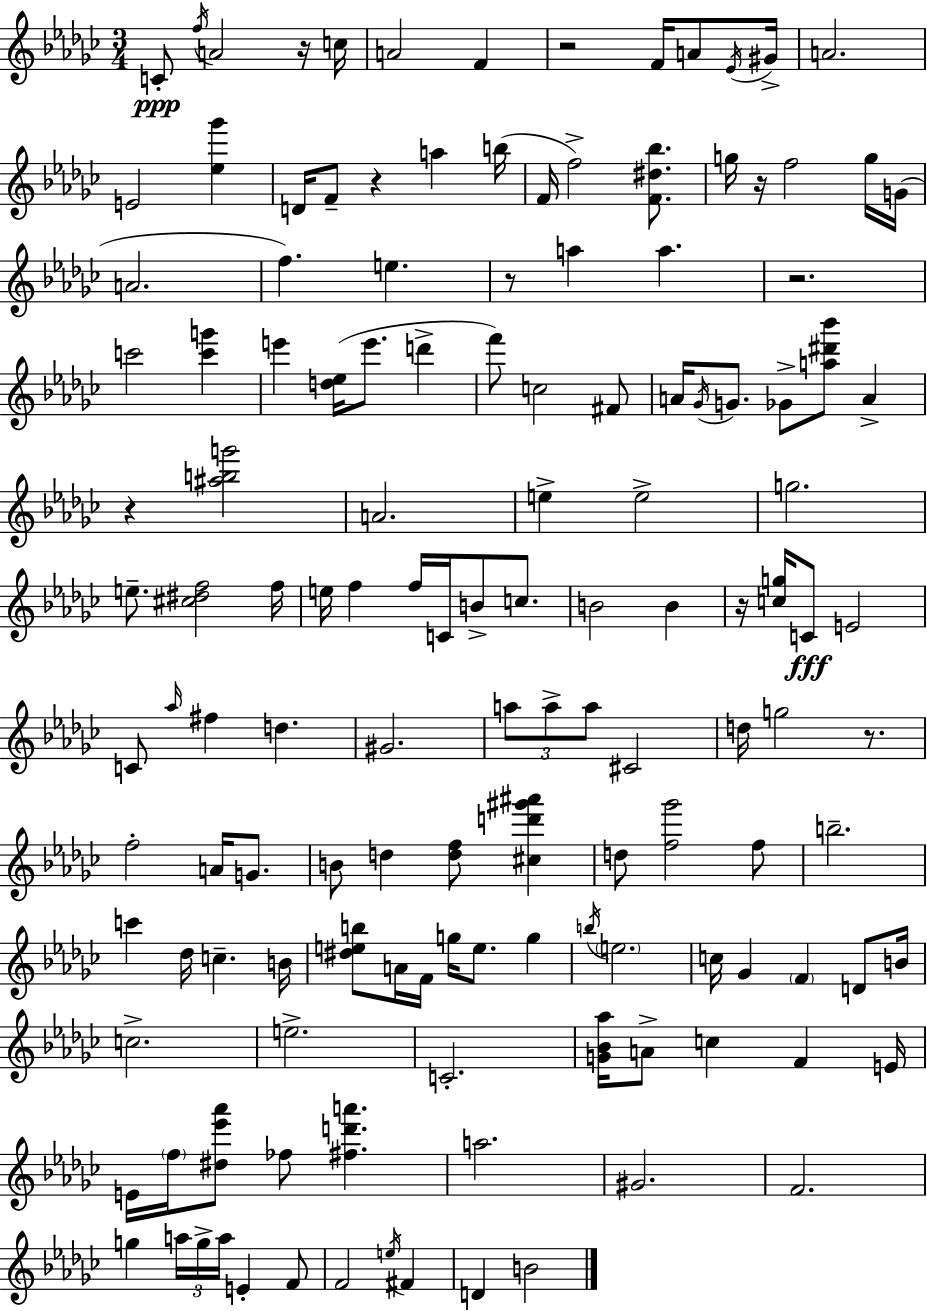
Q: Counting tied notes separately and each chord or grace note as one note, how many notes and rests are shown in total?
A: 138